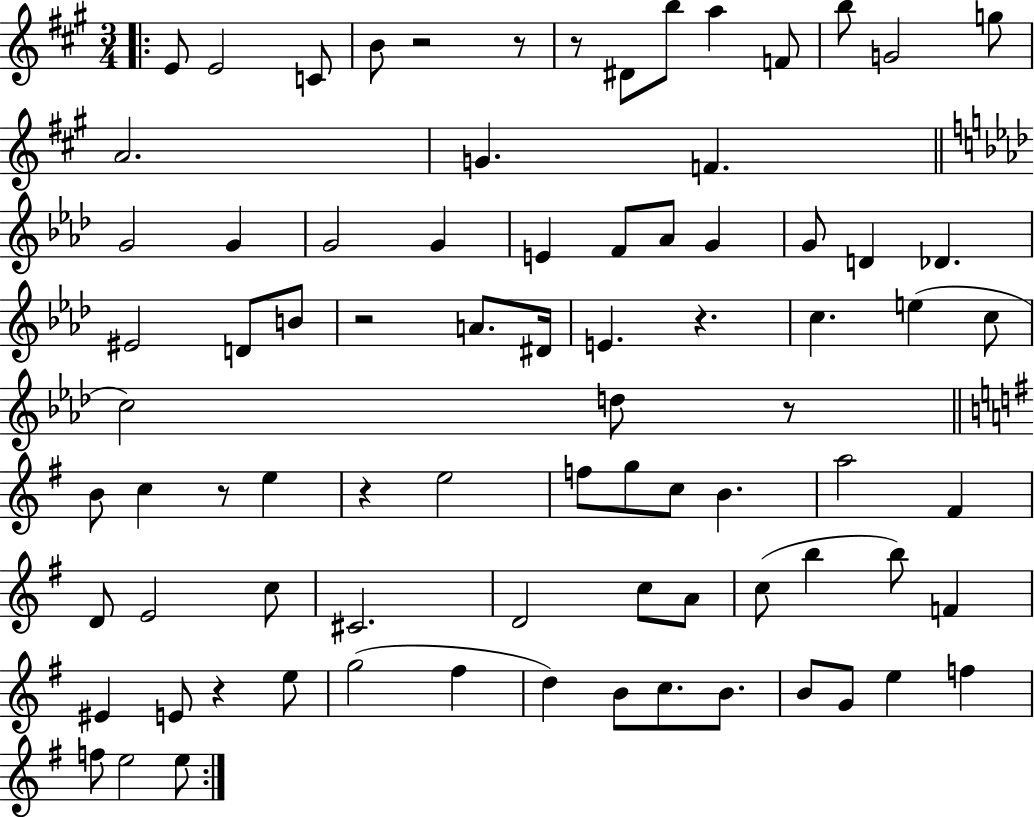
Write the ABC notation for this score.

X:1
T:
M:3/4
L:1/8
K:A
|: E E4 =C | B z4 z | z ^D b a2 =F | b =G4 =g |
A6 | =G3 =F3 ||
K:Ab
G4 G2 | G4 G2 | =E2 F A G2 | G =D2 _D3 |
^E4 =D =B | z4 =A3/2 ^D/2 | =E3 z3 | c3 (=e2 c |
c4) =d z ||
K:Em
B c2 z e2 | z2 e4 | =f g c B3 | a4 F2 |
D E4 c | ^C6 | D4 c A | (c b2 b) =F2 |
^E2 =E z2 =e | (g4 f2 | d2) B c3/2 B3/2 | B G e2 =f2 |
=f e4 e :|